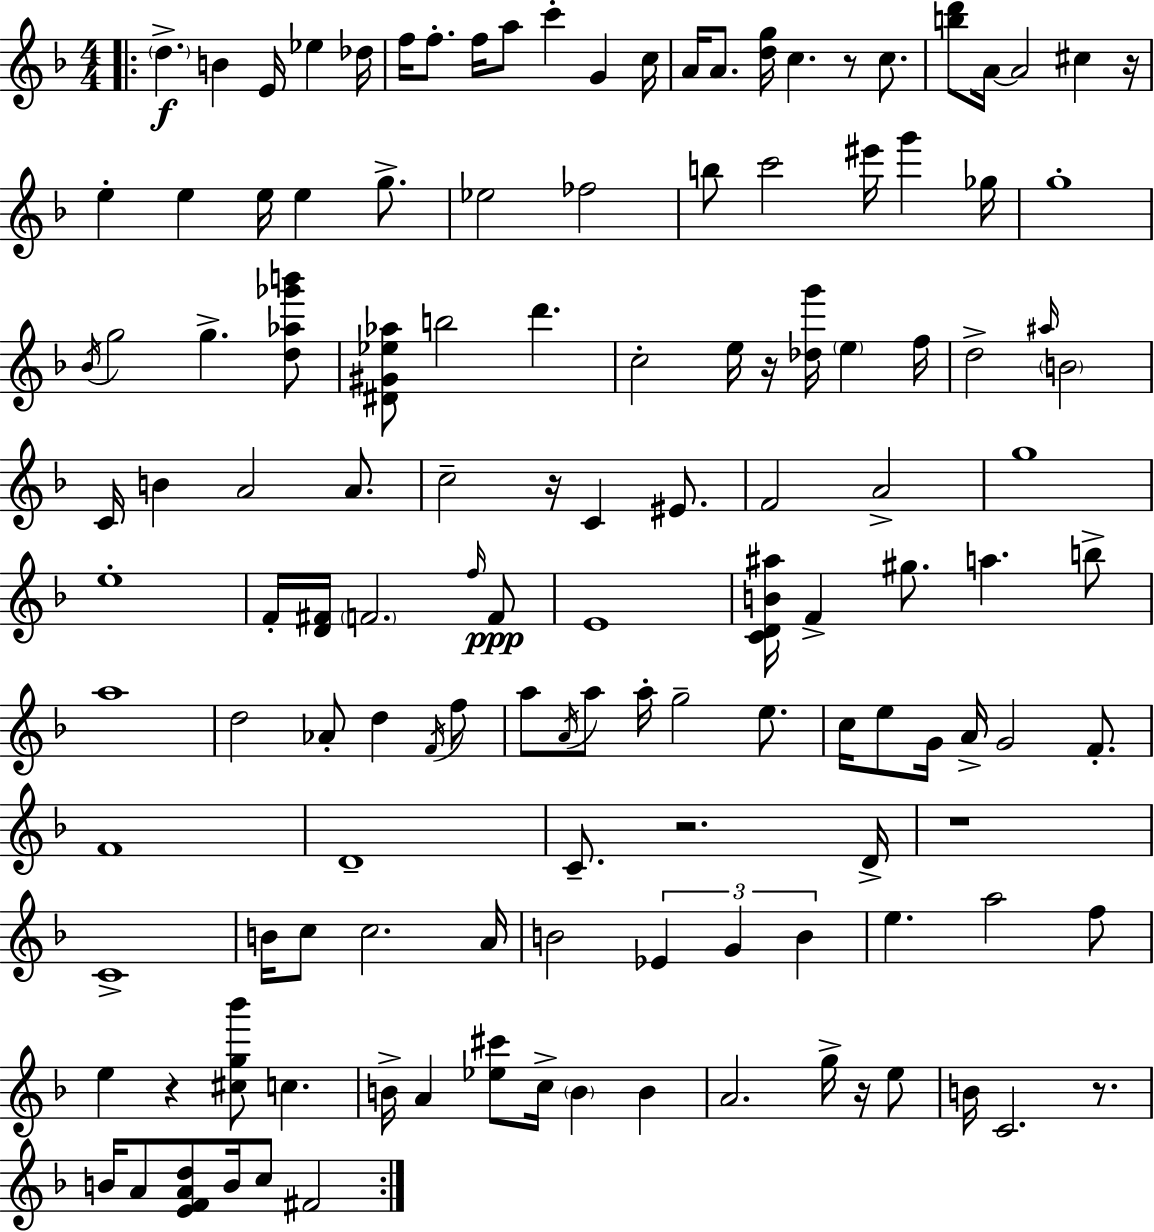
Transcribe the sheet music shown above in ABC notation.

X:1
T:
M:4/4
L:1/8
K:Dm
|: !f!!accent!d3 =B2 E/2 _e2 _d/2 | f/2 .f3/2 f/2 a .c'2 G2 c/2 | A/2 A3/2 [dg]/2 c3 z c3/2 | [=bd'] A/2- A4 ^c2 z/2 |
.e2 e2 e/2 e2 !accent!g3/2 | _e4 _f4 | =b c'4 ^e'/2 g'2 _g/2 | .g8 |
{/B/2} g4 !accent!g3 [d_a_g'=b'] | [^D^G_e_a] =b4 =d'3 | .c4 e/2 z/2 [_dg']/2 e2 f/2 | !accent!d4 {^a/2} =B4 |
C/2 =B2 A4 A3/2 | !tenuto!c4 z/2 C2 ^E3/2 | F4 !accent!A4 | g8 |
.e8 | .F/2 [D^F]/2 =F6 {=f/2} !ppp!=F | E8 | [CD=B^a]/2 !accent!F2 ^g3/2 =a3 !accent!=b |
a8 | d4 ._A d2 {/F/2} f | a {/A/2} a .a/2 !tenuto!g4 e3/2 | c/2 e G/2 !accent!A/2 G4 .F3/2 |
F8 | !tenuto!D8 | !tenuto!C3/2 z6 !accent!D/2 | z8 |
!accent!C8 | =B/2 c c6 A/2 | =B4 (3_E2 G2 =B2 | e3 a4 f |
e2 z2 [^cgb'] =c3 | !accent!=B/2 A2 [_e^c'] !accent!=c/2 =B2 =B2 | A6 !accent!g/2 z/2 e | =B/2 C6 z3/2 |
=B/2 A [EFAd] =B/2 c ^F4 :|